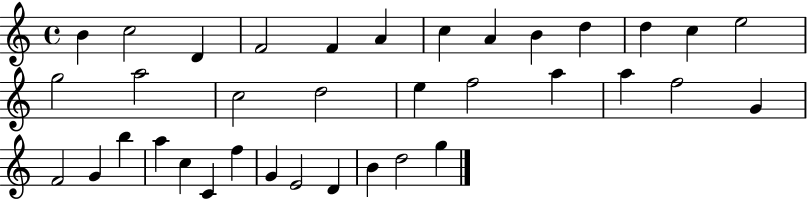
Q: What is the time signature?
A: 4/4